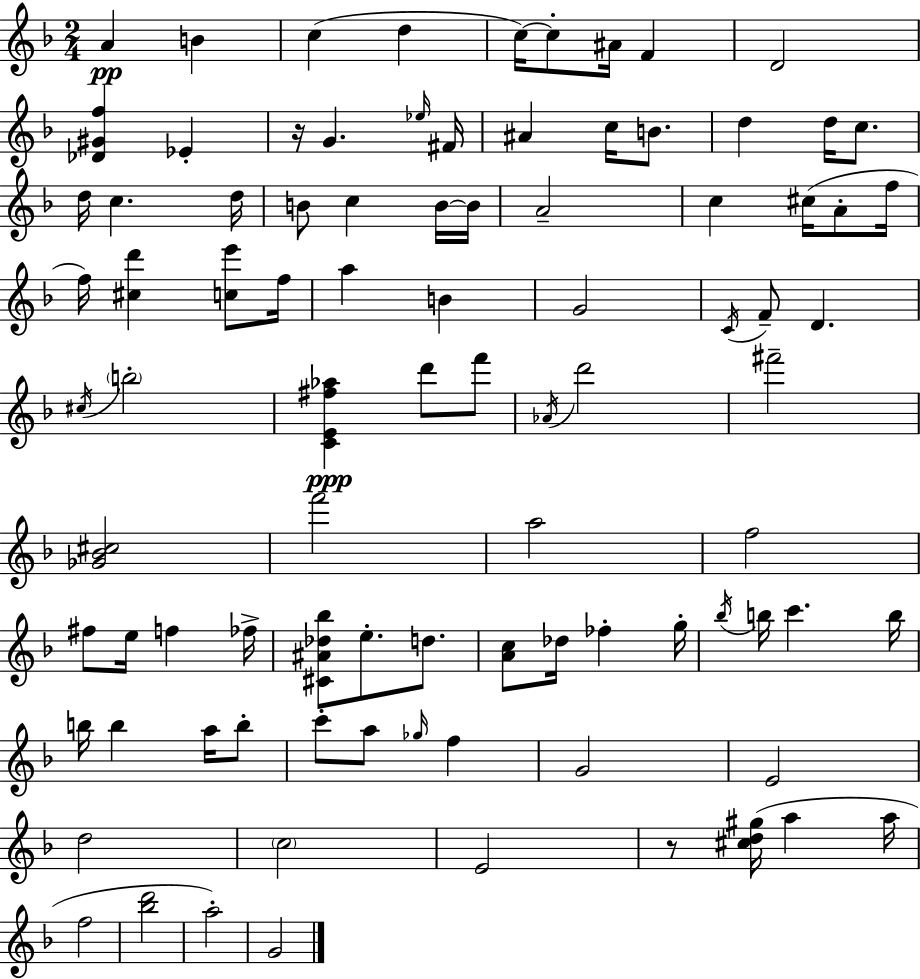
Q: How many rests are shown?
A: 2